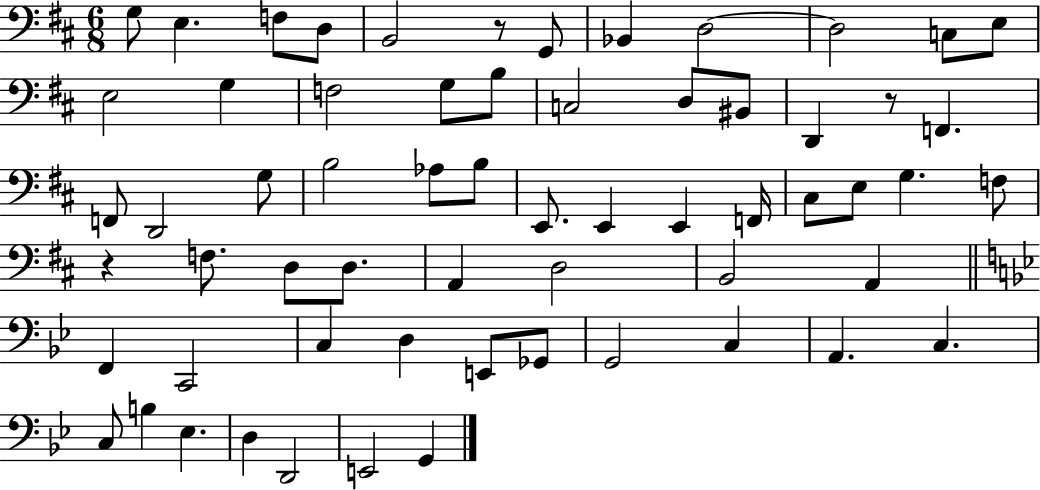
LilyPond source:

{
  \clef bass
  \numericTimeSignature
  \time 6/8
  \key d \major
  g8 e4. f8 d8 | b,2 r8 g,8 | bes,4 d2~ | d2 c8 e8 | \break e2 g4 | f2 g8 b8 | c2 d8 bis,8 | d,4 r8 f,4. | \break f,8 d,2 g8 | b2 aes8 b8 | e,8. e,4 e,4 f,16 | cis8 e8 g4. f8 | \break r4 f8. d8 d8. | a,4 d2 | b,2 a,4 | \bar "||" \break \key bes \major f,4 c,2 | c4 d4 e,8 ges,8 | g,2 c4 | a,4. c4. | \break c8 b4 ees4. | d4 d,2 | e,2 g,4 | \bar "|."
}